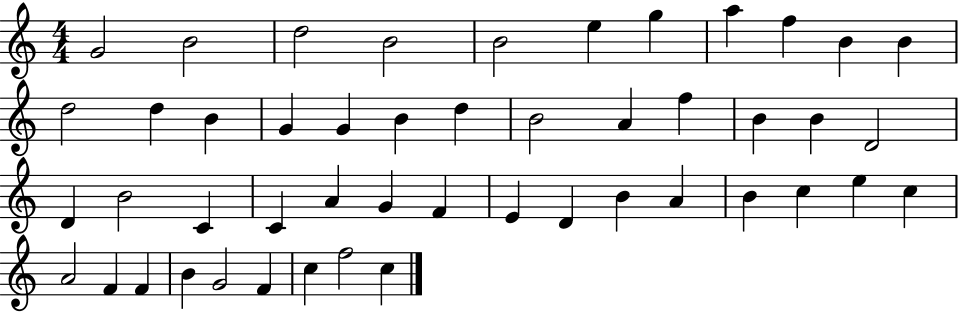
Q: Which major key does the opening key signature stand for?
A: C major